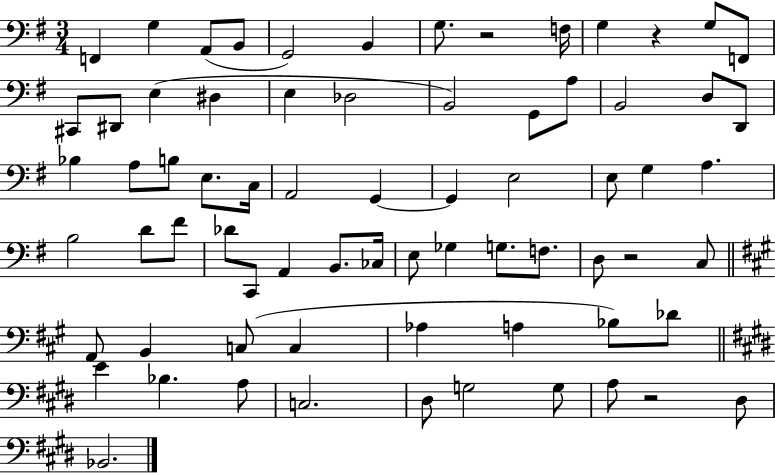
F2/q G3/q A2/e B2/e G2/h B2/q G3/e. R/h F3/s G3/q R/q G3/e F2/e C#2/e D#2/e E3/q D#3/q E3/q Db3/h B2/h G2/e A3/e B2/h D3/e D2/e Bb3/q A3/e B3/e E3/e. C3/s A2/h G2/q G2/q E3/h E3/e G3/q A3/q. B3/h D4/e F#4/e Db4/e C2/e A2/q B2/e. Cb3/s E3/e Gb3/q G3/e. F3/e. D3/e R/h C3/e A2/e B2/q C3/e C3/q Ab3/q A3/q Bb3/e Db4/e E4/q Bb3/q. A3/e C3/h. D#3/e G3/h G3/e A3/e R/h D#3/e Bb2/h.